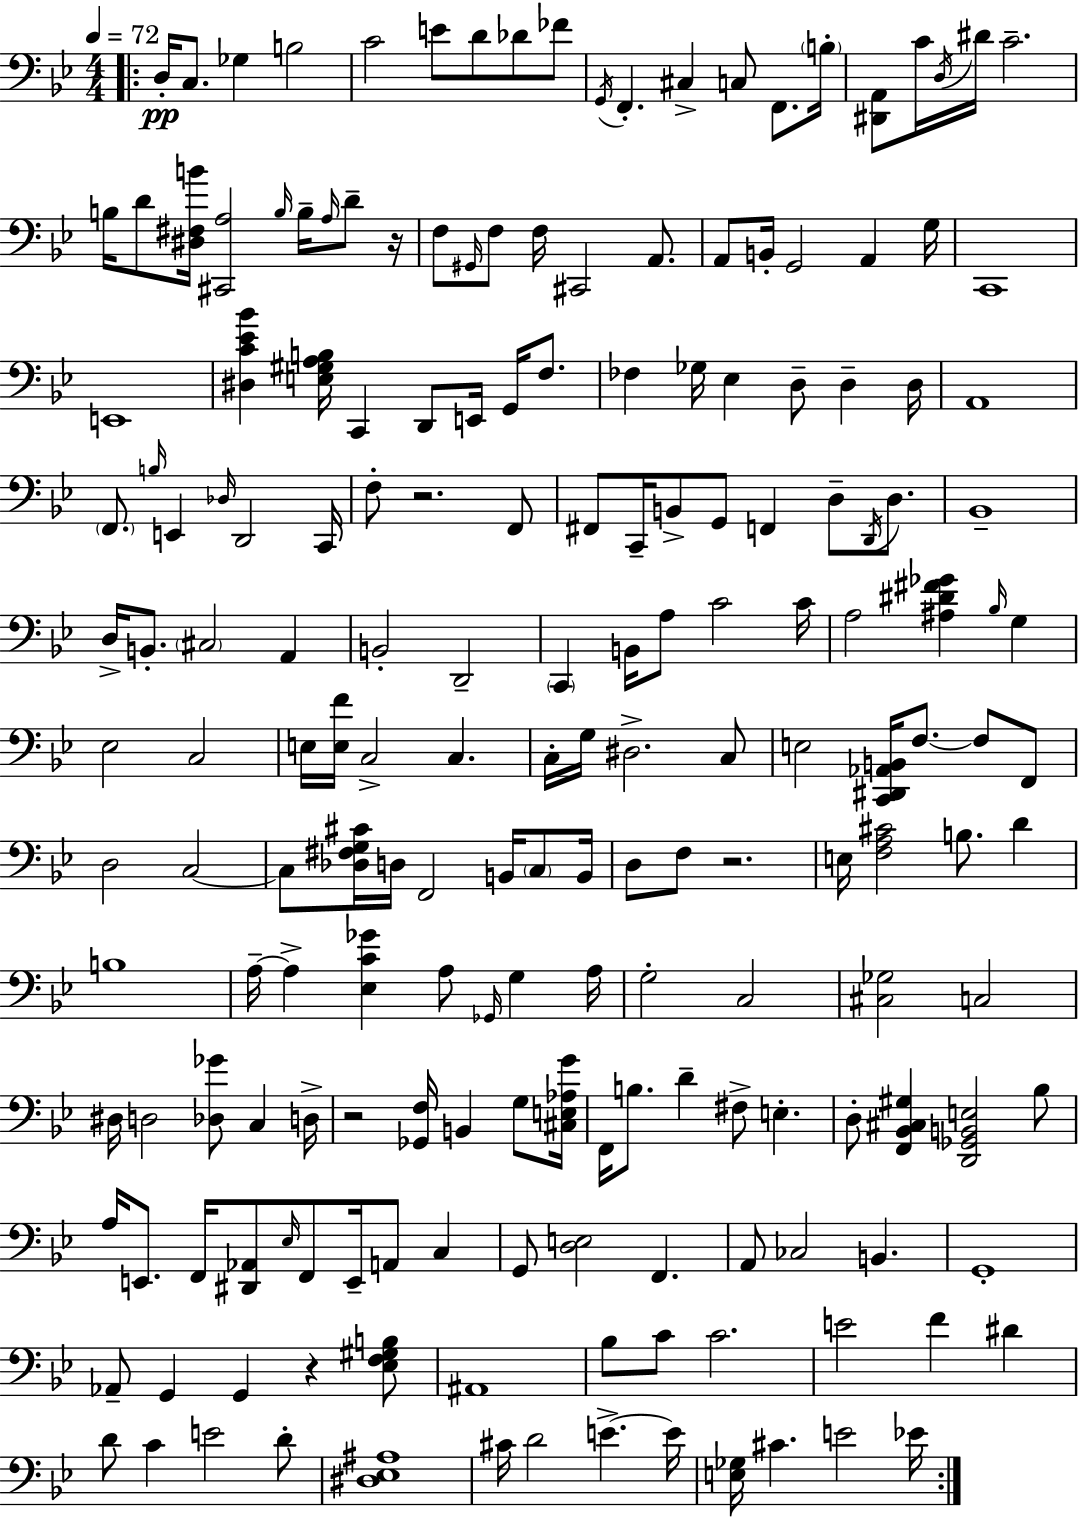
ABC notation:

X:1
T:
M:4/4
L:1/8
Q:1/4=72
K:Bb clef=bass
|: !pp!.D,/2 C,3/2 _G,2 =B,4 | C4 =E D _D _F | {/G,,/2} .F,,3 !accent!^C,2 =C, F,,3/2 .=B,/2 | [^D,,A,,] C/2 {/=D,/2} ^D/2 !tenuto!C6 |
=B,/2 D [^D,^F,=B]/2 [^C,,A,]4 {=B,/2} !tenuto!=B,/2 {A,/2} !tenuto!=D z/2 | F, {^G,,/2} F, F,/2 ^C,,4 A,,3/2 | A,, .=B,,/2 G,,4 A,,2 G,/2 | C,,8 |
=E,,8 | [^D,CEB]2 [=E,^G,A,=B,]/2 C,,2 =D,, =E,,/2 =G,,/2 F,3/2 | _F,2 _G,/2 E,2 !tenuto!D, !tenuto!D,2 D,/2 | A,,8 |
F,,3/2 {=B,/2} =E,,2 {_D,/2} =D,,4 C,,/2 | .F, z6 F,, | ^F,, !tenuto!C,,/2 !accent!=B,, G,, =F,,2 !tenuto!D, {/D,,/2} D,3/2 | !tenuto!B,,8 |
!accent!D,/2 .=B,,3/2 ^C,4 A,,2 | .=B,,4 !tenuto!D,,4 | C,,2 =B,,/2 A, C4 C/2 | A,4 [^A,^D^F_G]2 {B,/2} =G,2 |
E,4 C,4 | =E,/2 [=E,F]/2 !accent!C,4 C,3 | .C,/2 G,/2 !accent!^D,6 C, | =E,4 [C,,^D,,_A,,=B,,]/2 F,3/2- F, F,, |
D,4 C,4- | C, [_D,^F,G,^C]/2 =D,/2 =F,,4 =B,,/2 =C, =B,,/2 | D, F, z6 | =E,/2 [F,A,^C]4 =B,3/2 D2 |
=B,8 | !tenuto!A,/2- !accent!A,2 [E,C_G]2 A, {_G,,/2} =G,2 A,/2 | .G,4 C,4 | [^C,_G,]4 =C,4 |
^D,/2 =D,4 [_D,_G] C,2 !accent!=D,/2 | z4 [_G,,F,]/2 =B,,2 =G, [^C,=E,_A,=G]/2 | F,,/2 =B,3/2 !tenuto!D2 !accent!^F, .=E,3 | .D, [F,,B,,^C,^G,]2 [D,,_G,,=B,,=E,]4 _B, |
A,/2 =E,,3/2 F,,/2 [^D,,_A,,] {_E,/2} F,, !tenuto!=E,,/2 =A,, C,2 | G,, [D,=E,]4 F,,3 | A,, _C,4 =B,,3 | .G,,8 |
!tenuto!_A,, G,,2 G,,2 z2 [E,F,^G,=B,] | ^A,,8 | B, C C6 | =E4 F2 ^D2 |
D C2 =E4 .D | [^D,E,^A,]8 | ^C/2 D4 !accent!=E3- =E/2 | [=E,_G,]/2 ^C3 =E4 _E/2 :|